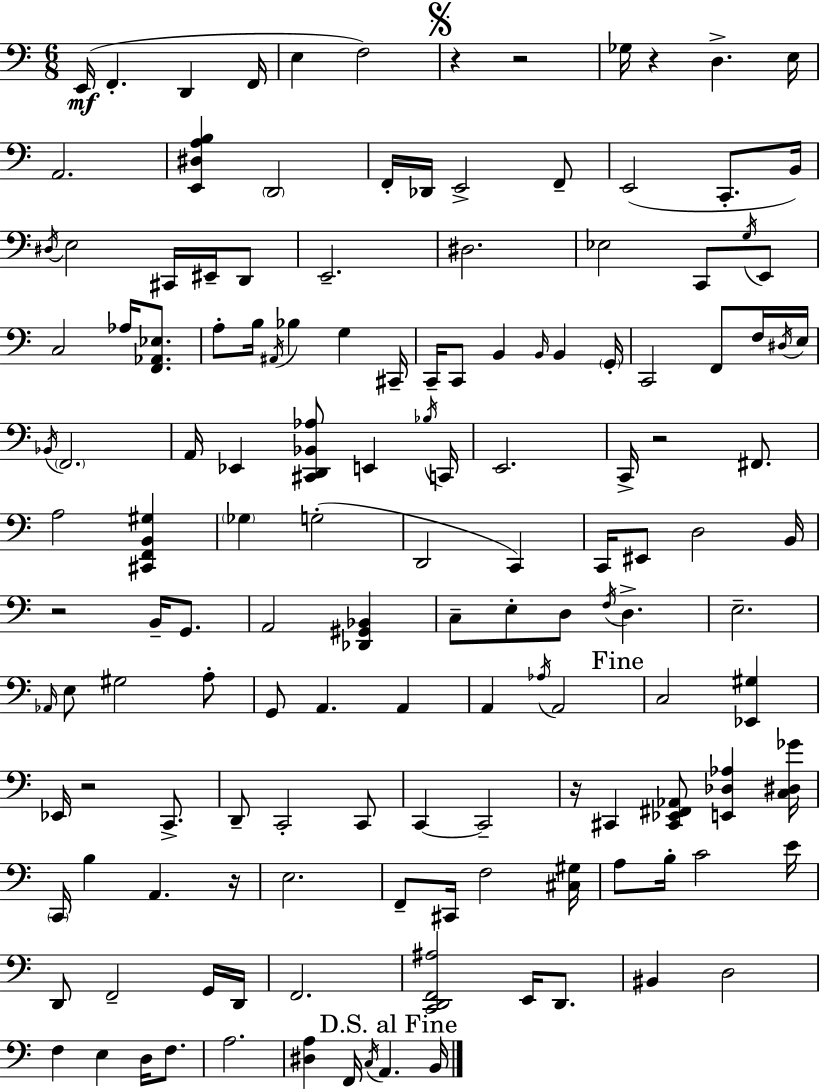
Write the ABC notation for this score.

X:1
T:
M:6/8
L:1/8
K:C clef=bass
(!mf!E,,/2 .F,,3 D,,2 F,,/2 | E,2 F,4) !segno!| z2 z4 | _G,/2 z2 !accent!D,3 E,/2 |
A,,6 | [E,,^D,A,B,]2 =D,,4 | .F,,/2 _D,,/2 !accent!E,,4 !tenuto!F,, | (E,,4 .C,,3/2 B,,/2) |
{/^D,/2} E,4 ^C,,/2 !tenuto!^E,,/2 =D,, | !tenuto!E,,6 | ^D,6 | _E,4 C,, {/G,/2} =E,, |
C,4 _A,/2 [F,,_A,,_E,]3/2 | .A, B,/2 {/^A,,/2} _B,2 G,2 !tenuto!^C,,/2 | !tenuto!C,,/2 C,, B,,2 {B,,/2} B,,2 .G,,/2 | C,,4 F,, F,/2 {/^D,/2} E,/2 |
{/_B,,/2} F,,6 | A,,/2 _E,,2 [^C,,D,,_B,,_A,] =E,,2 {/_B,/2} =C,,/2 | E,,6 | !accent!C,,/2 z4 ^F,,3/2 |
A,4 [^C,,F,,B,,^G,]2 | _G,2 (.=G,4 | D,,4 C,,2) | C,,/2 ^E,, D,4 B,,/2 |
z4 !tenuto!B,,/2 G,,3/2 | A,,4 [_D,,^G,,_B,,]2 | !tenuto!C, .E, D, {/F,/2} !accent!D,3 | !tenuto!E,6 |
{_A,,/2} E, ^G,4 .=A, | G,, A,,3 A,,2 | A,,2 {/_A,/2} =A,,4 "^Fine"| C,4 [_E,,^G,]2 |
_E,,/2 z4 !accent!C,,3/2 | !tenuto!D,, .C,,4 C,, | C,,2- !tenuto!C,,4 | z/2 ^C,,2 [^C,,_E,,^F,,_A,,] [=E,,_D,_A,]2 [=C,^D,_G]/2 |
C,,/2 B,2 A,,3 z/2 | E,6 | !tenuto!F,, ^C,,/2 F,4 [^C,^G,]/2 | A, .B,/2 C4 E/2 |
D,, !tenuto!F,,4 G,,/2 D,,/2 | F,,6 | [C,,D,,F,,^A,]4 E,,/2 D,,3/2 | ^B,,2 D,4 |
F,2 E,2 D,/2 F,3/2 | A,6 | [^D,A,]2 F,,/2 {/C,/2} A,,3 B,,/2 "^D.S. al Fine"|]